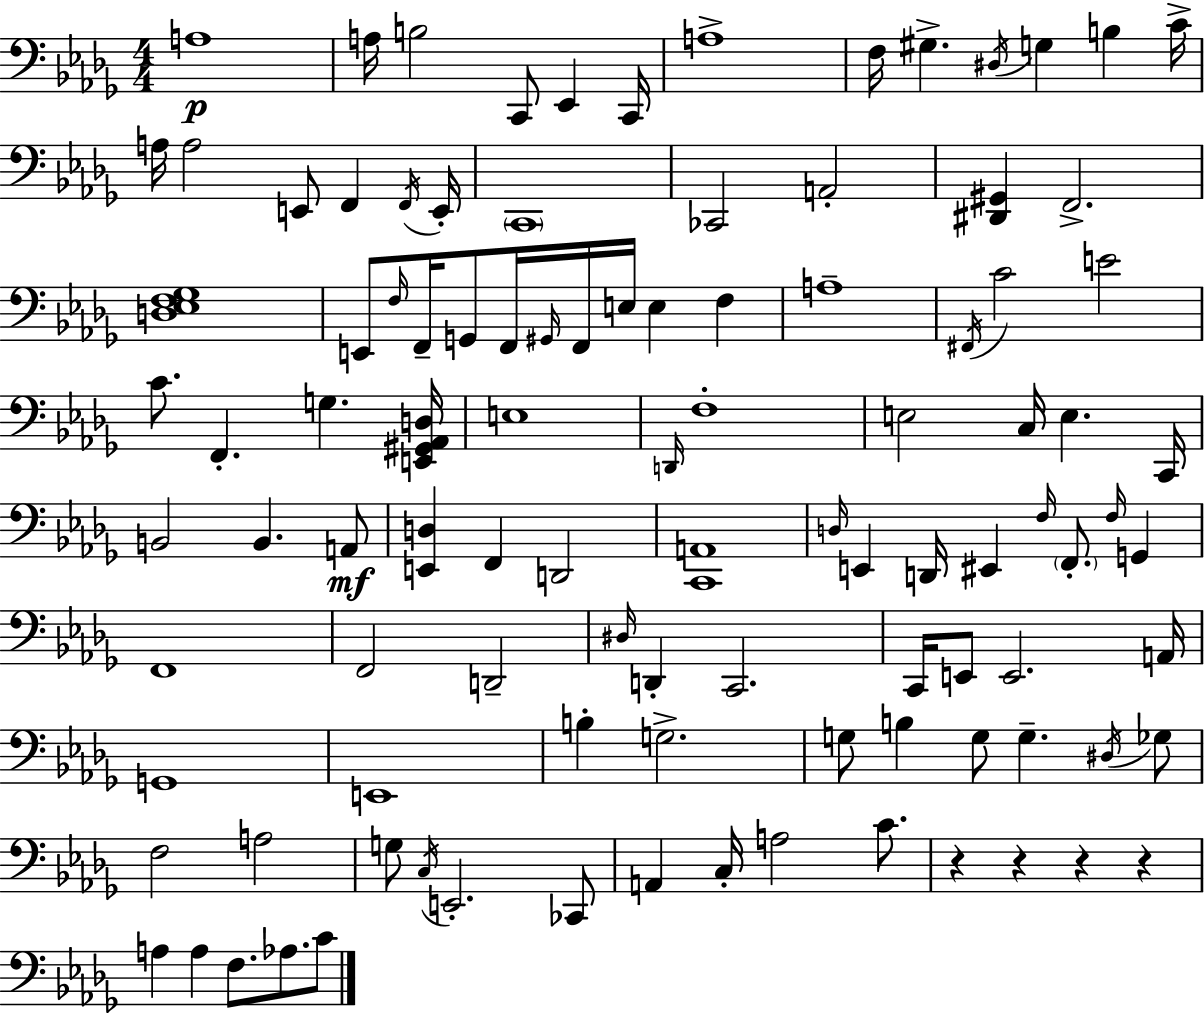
X:1
T:
M:4/4
L:1/8
K:Bbm clef=bass
!p!=A,8 | =A,/2 =B,4 C,, E,,2 C,,/2 | !accent!=A,8 | F,/2 !accent!^G,3 {/^D,/2} =G,2 =B,2 !accent!C/2 |
=A,/2 =A,4 =E,, F,,2 {/F,,/2} .=E,,/2 | C,,8 | _C,,4 .=A,,4 | [^D,,^G,,]2 !accent!F,,6 |
[=D,E,F,G,]8 | =E,, {F,/2} !tenuto!F,,/2 =G,, F,,/2 {^G,,/2} F,,/2 =E,/2 =E,2 F,2 | !tenuto!=A,8 | {/^F,,/2} C4 =E4 |
C3/2 .F,,3 =G,3 [=E,,^G,,A,,=D,]/2 | =E,8 | {=D,,/2} .F,8 | =E,4 C,/2 =E,3 C,,/2 |
=B,,4 =B,,3 !mf!=A,, | [=E,,=D,]2 F,,2 =D,,4 | [C,,=A,,]8 | {=D,/2} =E,,2 =D,,/2 ^E,,2 {F,/2} .F,,3/2 {F,/2} =G,,2 |
F,,8 | F,,4 !tenuto!=D,,4 | {^D,/2} .=D,,2 C,,6 | C,,/2 =E,, =E,,6 =A,,/2 |
=G,,8 | =E,,8 | .=B,2 !accent!=G,6 | =G, =B,2 =G, !tenuto!=G,3 {/^D,/2} _G, |
F,4 =A,4 | =G, {/C,/2} .=E,,6 _C,, | =A,,2 .C,/2 =A,4 C3/2 | z2 z2 z2 z2 |
=A,2 =A,2 F,3/2 _A,3/2 C |]